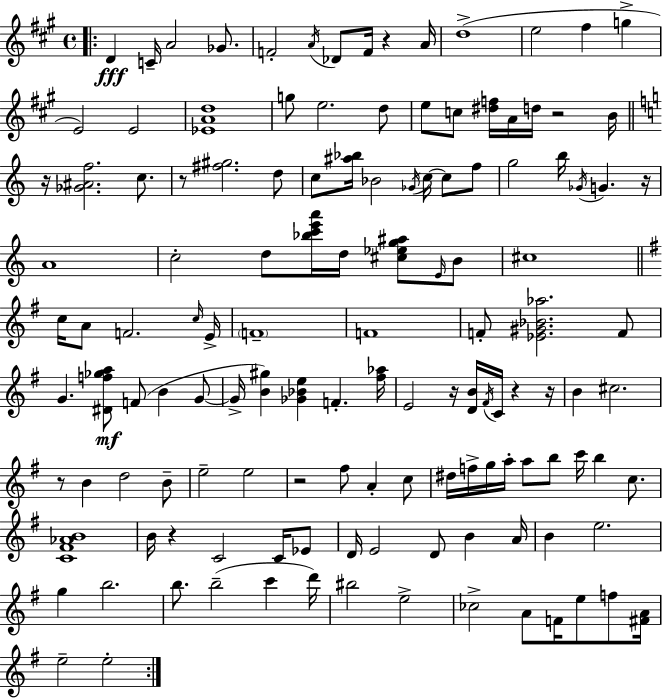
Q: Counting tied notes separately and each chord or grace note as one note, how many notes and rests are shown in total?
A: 131